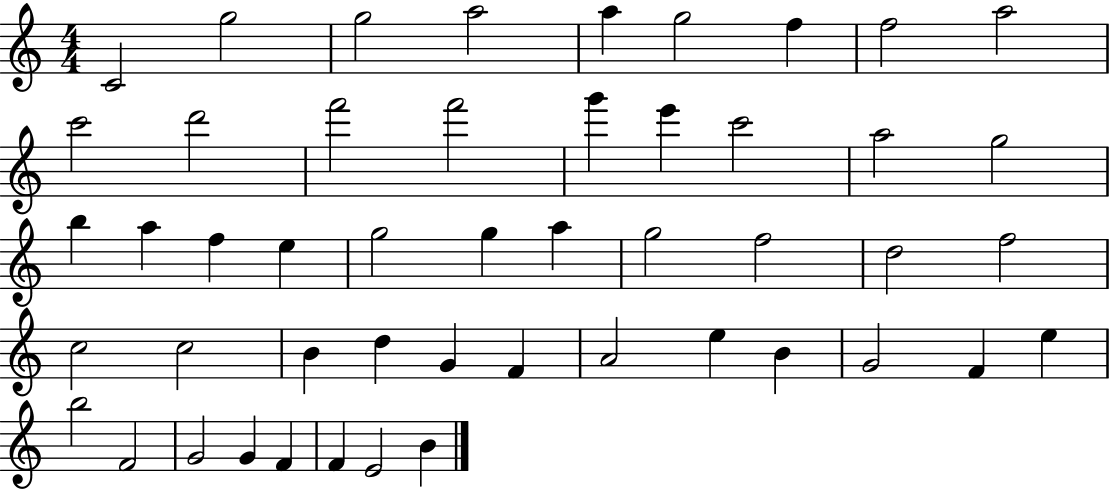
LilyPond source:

{
  \clef treble
  \numericTimeSignature
  \time 4/4
  \key c \major
  c'2 g''2 | g''2 a''2 | a''4 g''2 f''4 | f''2 a''2 | \break c'''2 d'''2 | f'''2 f'''2 | g'''4 e'''4 c'''2 | a''2 g''2 | \break b''4 a''4 f''4 e''4 | g''2 g''4 a''4 | g''2 f''2 | d''2 f''2 | \break c''2 c''2 | b'4 d''4 g'4 f'4 | a'2 e''4 b'4 | g'2 f'4 e''4 | \break b''2 f'2 | g'2 g'4 f'4 | f'4 e'2 b'4 | \bar "|."
}